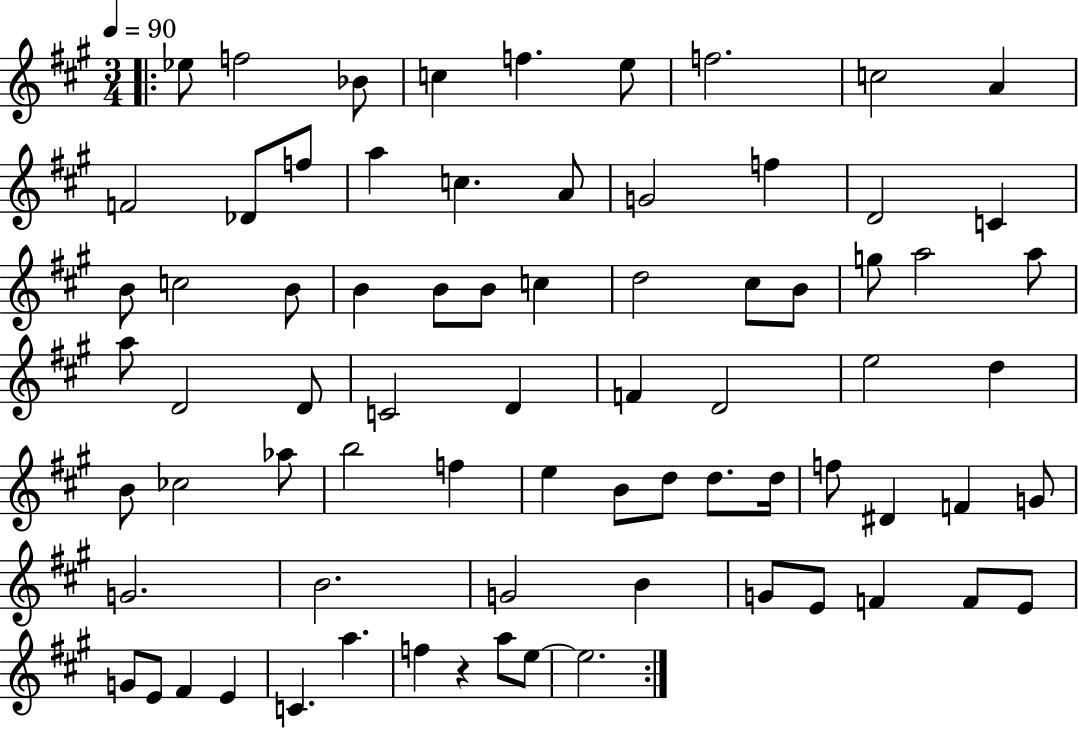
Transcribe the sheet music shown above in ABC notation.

X:1
T:
M:3/4
L:1/8
Q:1/4=90
K:A
|: _e =f4 _B | =c2 =f3 e | =f6 | =c4 A2 |
=F4 _D =f | a2 =c3 A | =G4 =f2 | D4 =C2 |
B =c4 B | B2 B B =c2 | d4 c B | =g a4 a |
a D4 D | =C4 D2 | =F2 D4 | e4 d2 |
B _c4 _a | b4 =f2 | e2 B d d3/2 d/2 | =f ^D2 =F2 =G |
=G6 | B6 | =G4 B2 | =G E =F2 =F E |
=G E F2 E2 | =C3 a3 | =f2 z2 a e- | e6 :|